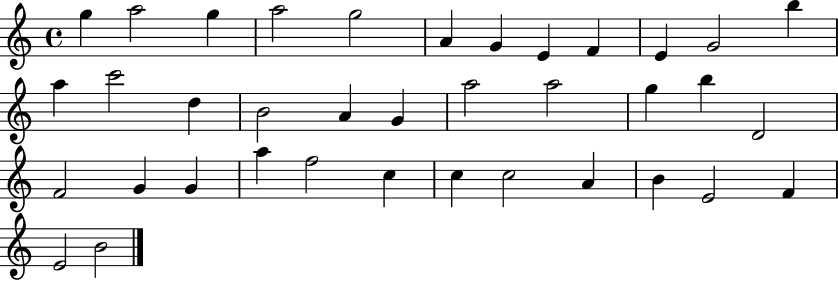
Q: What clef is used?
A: treble